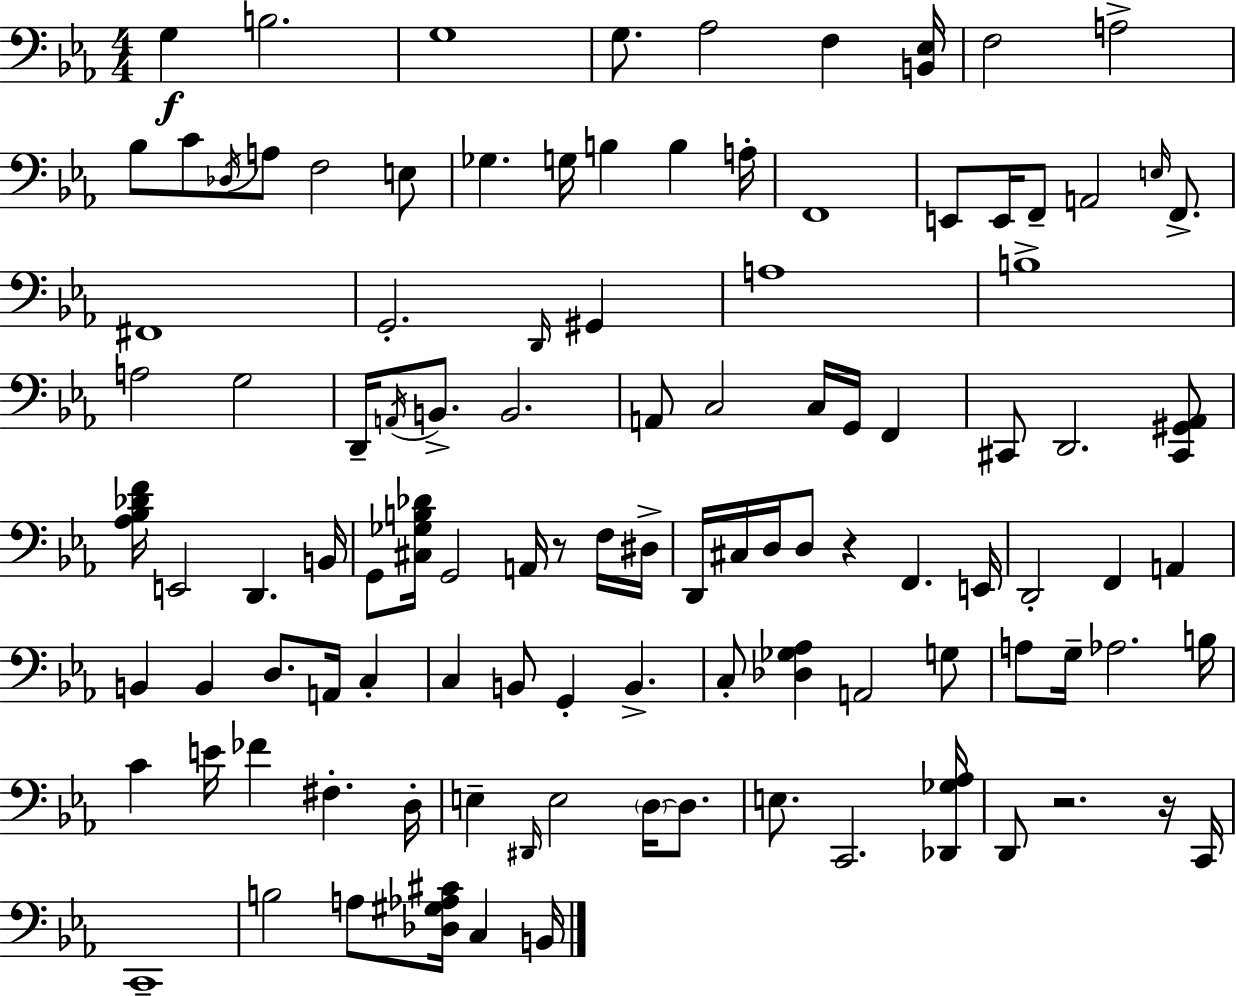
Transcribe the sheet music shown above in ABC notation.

X:1
T:
M:4/4
L:1/8
K:Cm clef=bass
!f!G,2 =B,6 | G,8 | G,3/2 A,4 F,2 [=B,,E,]/2 | F,4 !accent!=A,4 |
B, C {/_D,/2} =A, F,4 =E, | _G,3 =G,/2 =B,2 =B,2 .=A,/2 | F,,8 | =E,, =E,,/2 !tenuto!F,, =A,,4 {=E,/2} !accent!F,,3/2 |
^F,,8 | .G,,6 {D,,/2} ^G,,2 | =A,8 | !accent!=B,8 |
=A,4 G,4 | !tenuto!D,,/2 {/=A,,/2} !accent!=B,,3/2 =B,,6 | =A,, C,4 C,/2 G,,/2 F,,2 | ^C,, D,,6 [^C,,^G,,A,,] |
[A,B,_DF]/2 =E,,4 =D,,3 =B,,/2 | G,, [^C,_G,=B,_D]/2 =G,,4 =A,,/2 z F,/2 !accent!^D,/2 | D,,/2 ^C,/2 D,/2 D, z2 F,,3 =E,,/2 | .D,,4 F,,2 =A,,2 |
=B,,2 =B,,2 D,3/2 =A,,/2 .C,2 | C,2 =B,, .G,,2 !accent!=B,,3 | .C, [_D,_G,A,]2 =A,,4 =G, | =A, !tenuto!G,/2 _A,6 =B,/2 |
C2 =E/2 _F2 .^F,3 .D,/2 | !tenuto!=E,2 {^D,,/2} =E,4 =D,/2- =D,3/2 | =E,3/2 C,,6 [_D,,_G,A,]/2 | D,, z6 z/2 C,,/2 |
!tenuto!C,,8 | =B,4 =A, [_D,^G,_A,^C]/2 =C,2 =B,,/2 |]